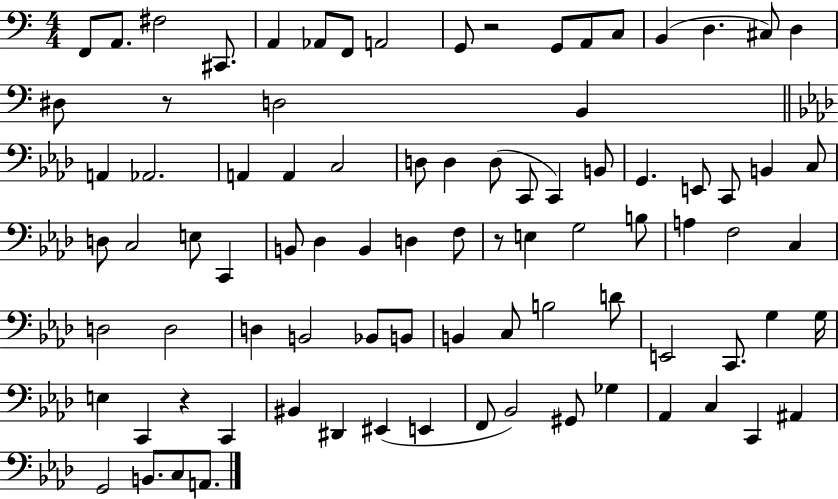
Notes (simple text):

F2/e A2/e. F#3/h C#2/e. A2/q Ab2/e F2/e A2/h G2/e R/h G2/e A2/e C3/e B2/q D3/q. C#3/e D3/q D#3/e R/e D3/h B2/q A2/q Ab2/h. A2/q A2/q C3/h D3/e D3/q D3/e C2/e C2/q B2/e G2/q. E2/e C2/e B2/q C3/e D3/e C3/h E3/e C2/q B2/e Db3/q B2/q D3/q F3/e R/e E3/q G3/h B3/e A3/q F3/h C3/q D3/h D3/h D3/q B2/h Bb2/e B2/e B2/q C3/e B3/h D4/e E2/h C2/e. G3/q G3/s E3/q C2/q R/q C2/q B#2/q D#2/q E#2/q E2/q F2/e Bb2/h G#2/e Gb3/q Ab2/q C3/q C2/q A#2/q G2/h B2/e. C3/e A2/e.